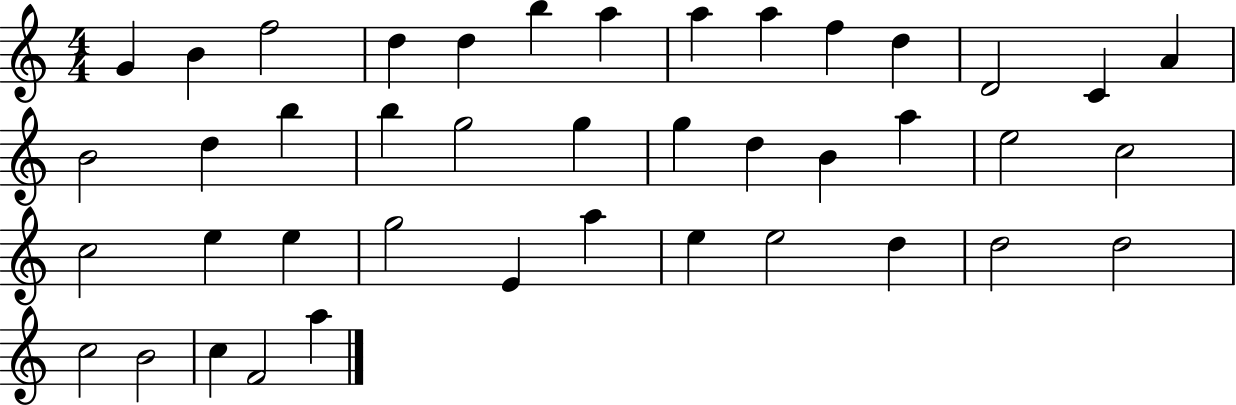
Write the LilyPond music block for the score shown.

{
  \clef treble
  \numericTimeSignature
  \time 4/4
  \key c \major
  g'4 b'4 f''2 | d''4 d''4 b''4 a''4 | a''4 a''4 f''4 d''4 | d'2 c'4 a'4 | \break b'2 d''4 b''4 | b''4 g''2 g''4 | g''4 d''4 b'4 a''4 | e''2 c''2 | \break c''2 e''4 e''4 | g''2 e'4 a''4 | e''4 e''2 d''4 | d''2 d''2 | \break c''2 b'2 | c''4 f'2 a''4 | \bar "|."
}